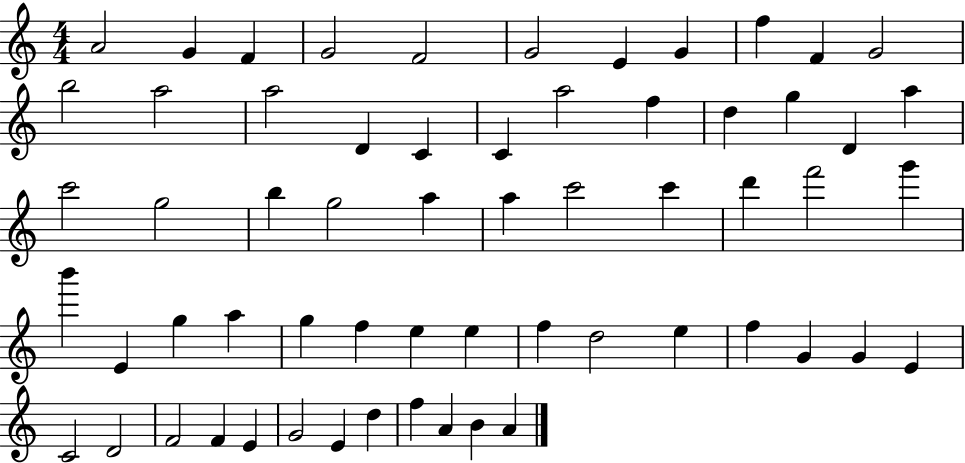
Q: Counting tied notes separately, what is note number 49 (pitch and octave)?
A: E4